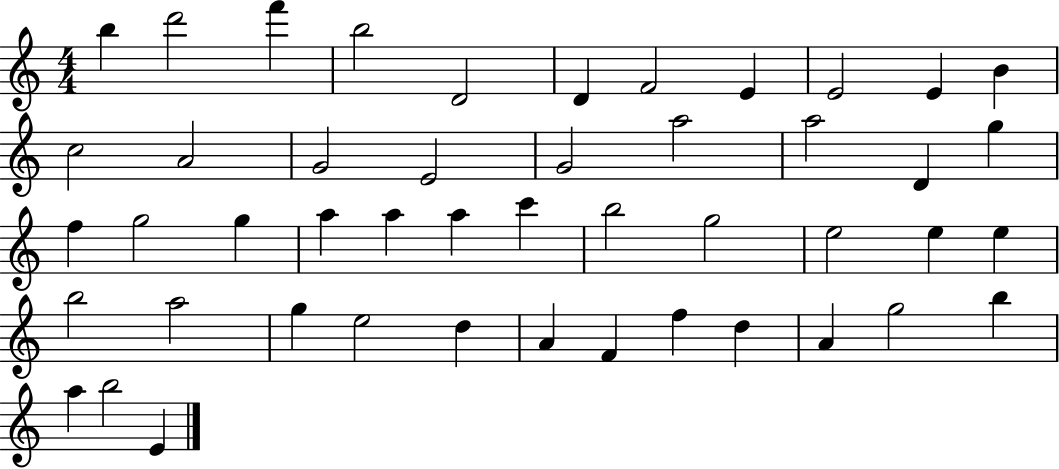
{
  \clef treble
  \numericTimeSignature
  \time 4/4
  \key c \major
  b''4 d'''2 f'''4 | b''2 d'2 | d'4 f'2 e'4 | e'2 e'4 b'4 | \break c''2 a'2 | g'2 e'2 | g'2 a''2 | a''2 d'4 g''4 | \break f''4 g''2 g''4 | a''4 a''4 a''4 c'''4 | b''2 g''2 | e''2 e''4 e''4 | \break b''2 a''2 | g''4 e''2 d''4 | a'4 f'4 f''4 d''4 | a'4 g''2 b''4 | \break a''4 b''2 e'4 | \bar "|."
}